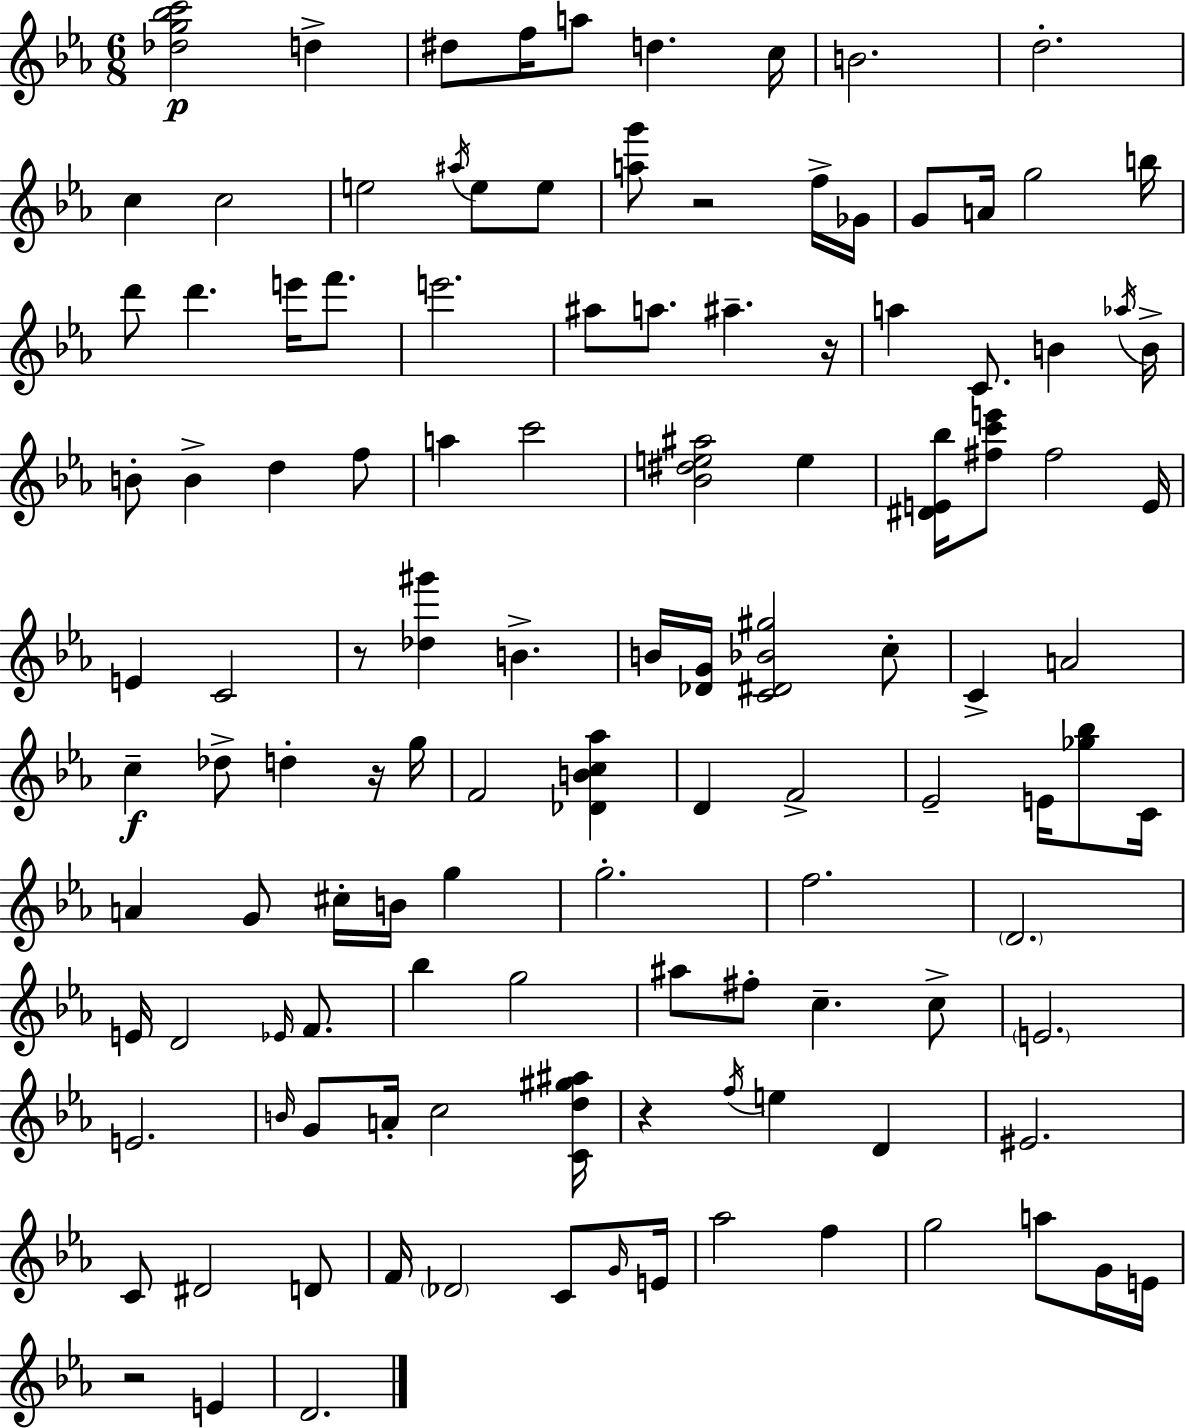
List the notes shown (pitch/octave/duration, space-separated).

[Db5,G5,Bb5,C6]/h D5/q D#5/e F5/s A5/e D5/q. C5/s B4/h. D5/h. C5/q C5/h E5/h {A#5/s} E5/e E5/e [A5,G6]/e R/h F5/s Gb4/s G4/e A4/s G5/h B5/s D6/e D6/q. E6/s F6/e. E6/h. A#5/e A5/e. A#5/q. R/s A5/q C4/e. B4/q {Ab5/s} B4/s B4/e B4/q D5/q F5/e A5/q C6/h [Bb4,D#5,E5,A#5]/h E5/q [D#4,E4,Bb5]/s [F#5,C6,E6]/e F#5/h E4/s E4/q C4/h R/e [Db5,G#6]/q B4/q. B4/s [Db4,G4]/s [C4,D#4,Bb4,G#5]/h C5/e C4/q A4/h C5/q Db5/e D5/q R/s G5/s F4/h [Db4,B4,C5,Ab5]/q D4/q F4/h Eb4/h E4/s [Gb5,Bb5]/e C4/s A4/q G4/e C#5/s B4/s G5/q G5/h. F5/h. D4/h. E4/s D4/h {Eb4/s} F4/e. Bb5/q G5/h A#5/e F#5/e C5/q. C5/e E4/h. E4/h. {B4/s} G4/e A4/s C5/h [C4,D5,G#5,A#5]/s R/q {F5/s} E5/q D4/q E#4/h. C4/e D#4/h D4/e F4/s Db4/h C4/e {G4/s} E4/s Ab5/h F5/q G5/h A5/e G4/s E4/s R/h E4/q D4/h.